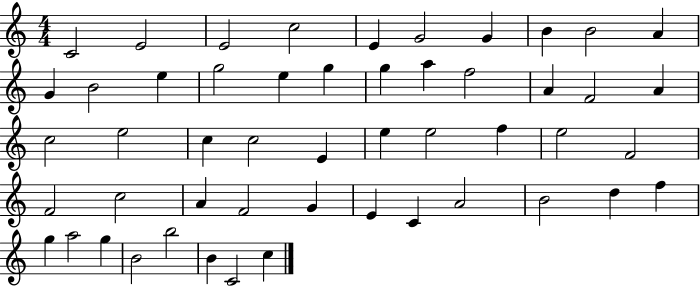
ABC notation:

X:1
T:
M:4/4
L:1/8
K:C
C4 E4 | E4 c4 | E2 G4 G2 | B2 B4 A2 |
G2 B4 e2 | g4 e2 g2 | g2 a2 f4 | A2 F4 A2 |
c4 e4 | c2 c4 E2 | e2 e4 f2 | e4 F4 |
F4 c4 | A2 F4 G2 | E2 C2 A4 | B4 d2 f2 |
g2 a4 g2 | B4 b4 | B2 C4 c2 |]